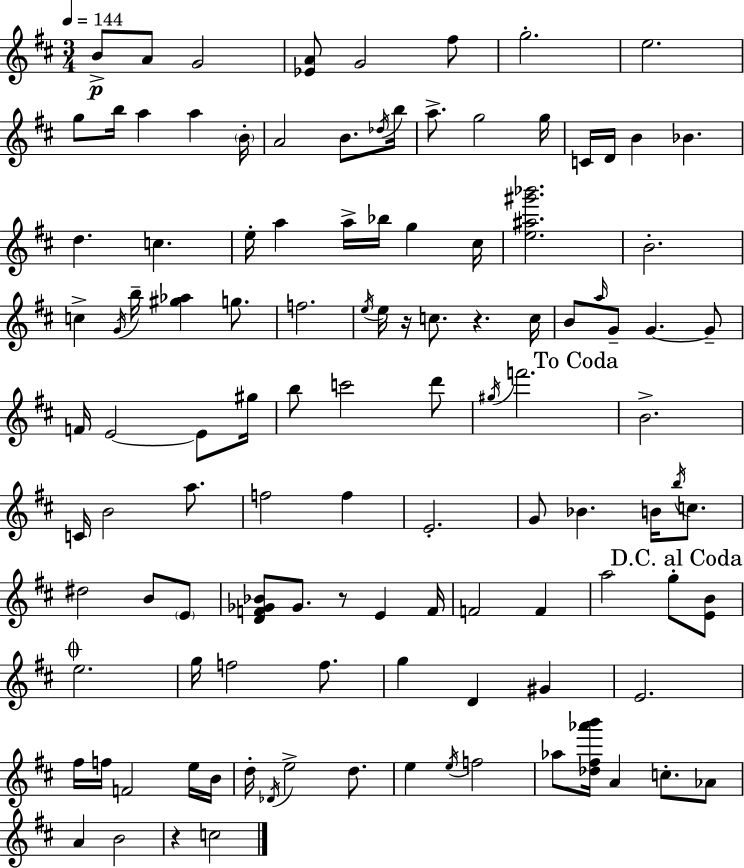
B4/e A4/e G4/h [Eb4,A4]/e G4/h F#5/e G5/h. E5/h. G5/e B5/s A5/q A5/q B4/s A4/h B4/e. {Db5/s} B5/s A5/e. G5/h G5/s C4/s D4/s B4/q Bb4/q. D5/q. C5/q. E5/s A5/q A5/s Bb5/s G5/q C#5/s [E5,A#5,G#6,Bb6]/h. B4/h. C5/q {G4/s} B5/s [G#5,Ab5]/q G5/e. F5/h. {E5/s} E5/s R/s C5/e. R/q. C5/s B4/e {A5/s} G4/e G4/q. G4/e F4/s E4/h E4/e G#5/s B5/e C6/h D6/e {G#5/s} F6/h. B4/h. C4/s B4/h A5/e. F5/h F5/q E4/h. G4/e Bb4/q. B4/s {B5/s} C5/e. D#5/h B4/e E4/e [D4,F4,Gb4,Bb4]/e Gb4/e. R/e E4/q F4/s F4/h F4/q A5/h G5/e [E4,B4]/e E5/h. G5/s F5/h F5/e. G5/q D4/q G#4/q E4/h. F#5/s F5/s F4/h E5/s B4/s D5/s {Db4/s} E5/h D5/e. E5/q {E5/s} F5/h Ab5/e [Db5,F#5,Ab6,B6]/s A4/q C5/e. Ab4/e A4/q B4/h R/q C5/h